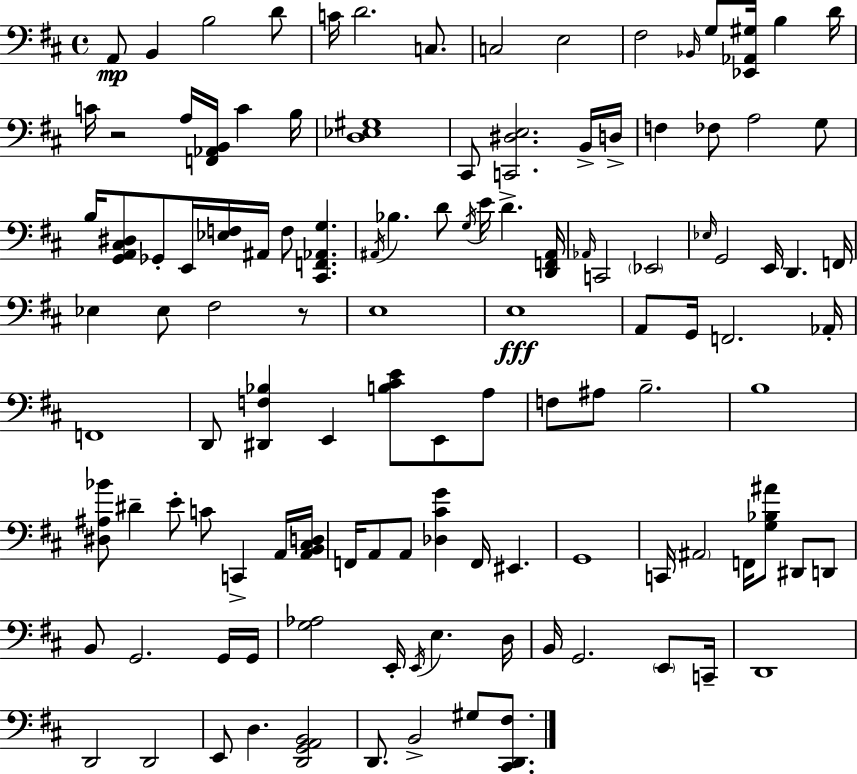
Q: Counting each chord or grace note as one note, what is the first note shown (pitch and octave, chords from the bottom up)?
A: A2